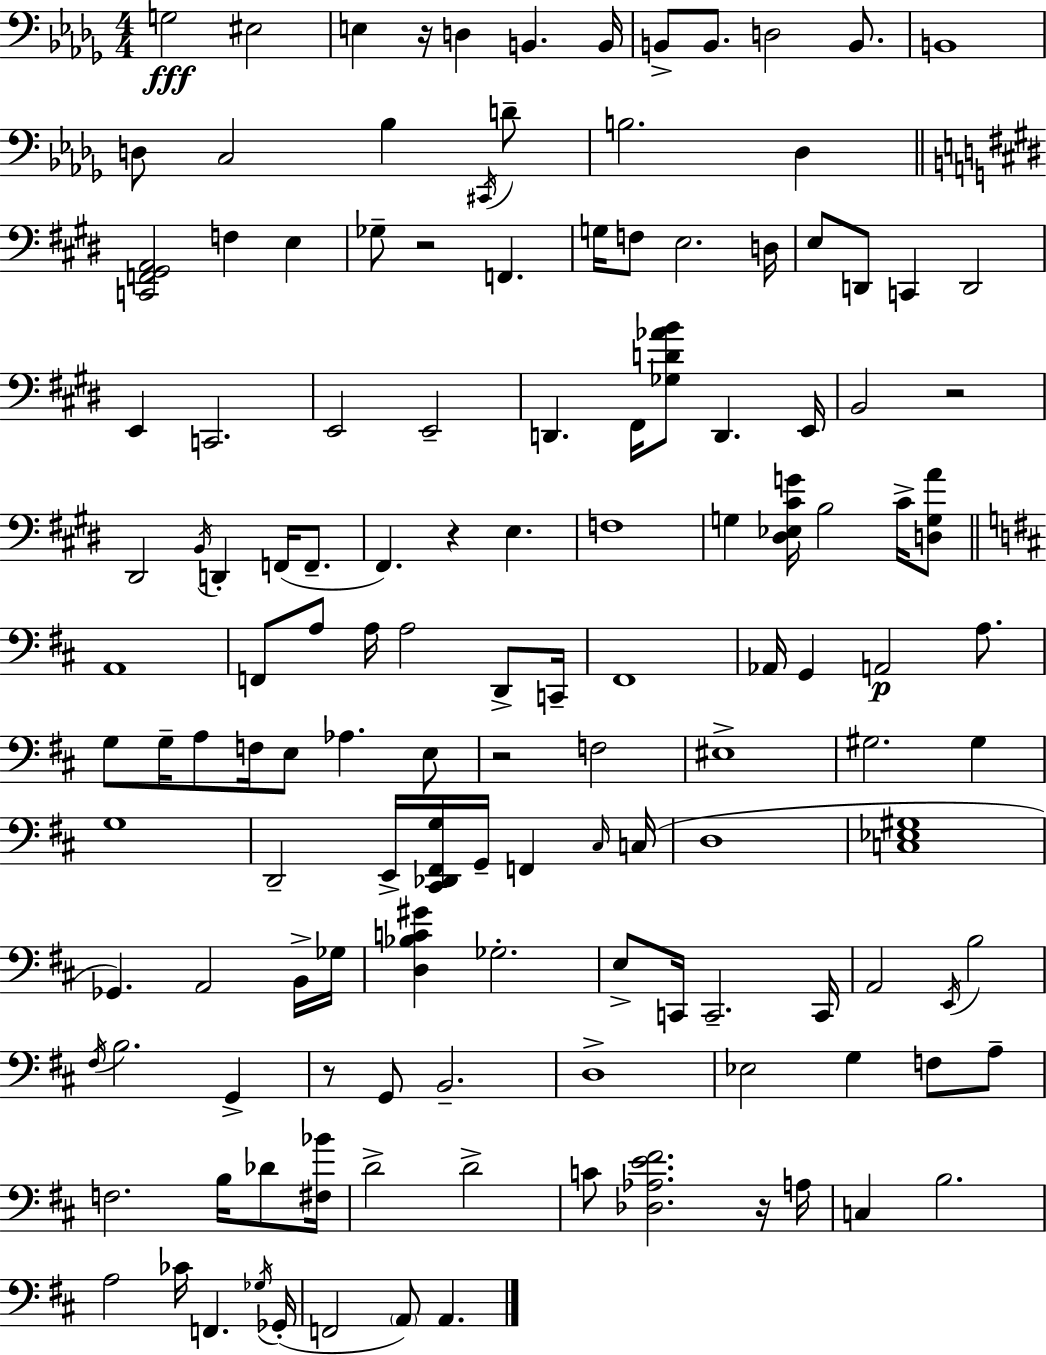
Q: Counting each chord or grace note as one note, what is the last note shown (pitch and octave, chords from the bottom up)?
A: A2